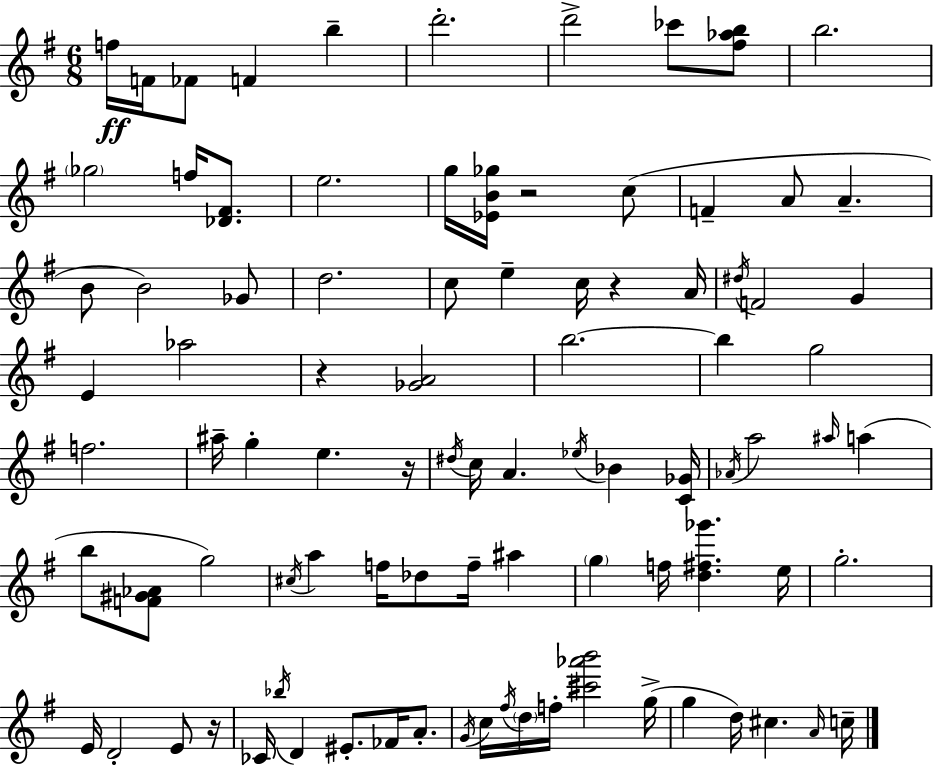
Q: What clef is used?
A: treble